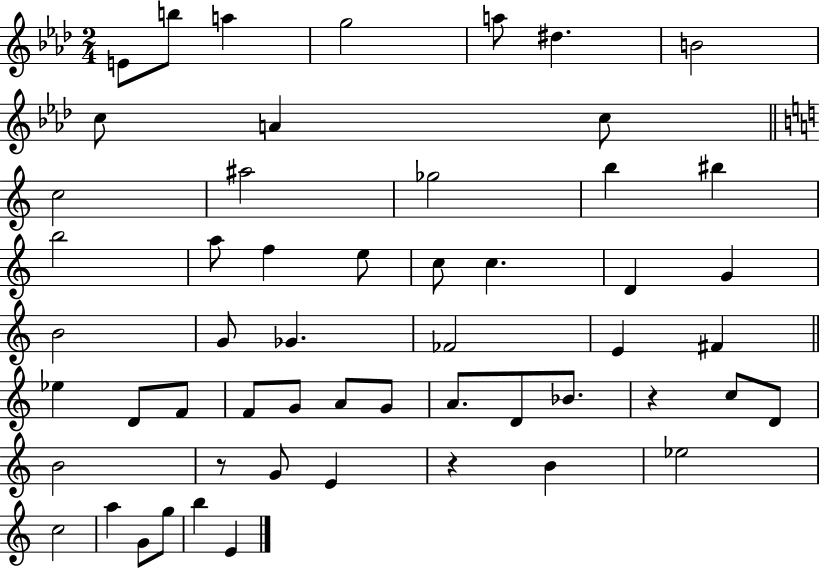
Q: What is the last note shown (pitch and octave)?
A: E4